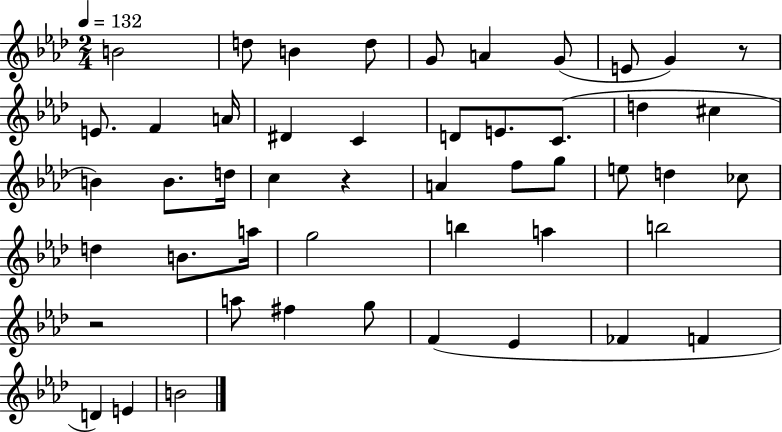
X:1
T:
M:2/4
L:1/8
Q:1/4=132
K:Ab
=B4 | =d =B2 =d | G =A2 (G | =E G2) z |
=E3/2 F2 =A/2 | ^D2 C2 | =D =E3/2 (C3/2 | =d2 ^c2 |
=B2) =B3/2 =d/2 | c2 z2 | =A2 f g | =e =d2 _c |
=d2 =B3/2 =a/2 | g4 | =b2 =a2 | =b4 |
z4 | =a ^f2 g | (F2 E2 | _F2 =F2 |
=D2) =E2 | =B4 |]